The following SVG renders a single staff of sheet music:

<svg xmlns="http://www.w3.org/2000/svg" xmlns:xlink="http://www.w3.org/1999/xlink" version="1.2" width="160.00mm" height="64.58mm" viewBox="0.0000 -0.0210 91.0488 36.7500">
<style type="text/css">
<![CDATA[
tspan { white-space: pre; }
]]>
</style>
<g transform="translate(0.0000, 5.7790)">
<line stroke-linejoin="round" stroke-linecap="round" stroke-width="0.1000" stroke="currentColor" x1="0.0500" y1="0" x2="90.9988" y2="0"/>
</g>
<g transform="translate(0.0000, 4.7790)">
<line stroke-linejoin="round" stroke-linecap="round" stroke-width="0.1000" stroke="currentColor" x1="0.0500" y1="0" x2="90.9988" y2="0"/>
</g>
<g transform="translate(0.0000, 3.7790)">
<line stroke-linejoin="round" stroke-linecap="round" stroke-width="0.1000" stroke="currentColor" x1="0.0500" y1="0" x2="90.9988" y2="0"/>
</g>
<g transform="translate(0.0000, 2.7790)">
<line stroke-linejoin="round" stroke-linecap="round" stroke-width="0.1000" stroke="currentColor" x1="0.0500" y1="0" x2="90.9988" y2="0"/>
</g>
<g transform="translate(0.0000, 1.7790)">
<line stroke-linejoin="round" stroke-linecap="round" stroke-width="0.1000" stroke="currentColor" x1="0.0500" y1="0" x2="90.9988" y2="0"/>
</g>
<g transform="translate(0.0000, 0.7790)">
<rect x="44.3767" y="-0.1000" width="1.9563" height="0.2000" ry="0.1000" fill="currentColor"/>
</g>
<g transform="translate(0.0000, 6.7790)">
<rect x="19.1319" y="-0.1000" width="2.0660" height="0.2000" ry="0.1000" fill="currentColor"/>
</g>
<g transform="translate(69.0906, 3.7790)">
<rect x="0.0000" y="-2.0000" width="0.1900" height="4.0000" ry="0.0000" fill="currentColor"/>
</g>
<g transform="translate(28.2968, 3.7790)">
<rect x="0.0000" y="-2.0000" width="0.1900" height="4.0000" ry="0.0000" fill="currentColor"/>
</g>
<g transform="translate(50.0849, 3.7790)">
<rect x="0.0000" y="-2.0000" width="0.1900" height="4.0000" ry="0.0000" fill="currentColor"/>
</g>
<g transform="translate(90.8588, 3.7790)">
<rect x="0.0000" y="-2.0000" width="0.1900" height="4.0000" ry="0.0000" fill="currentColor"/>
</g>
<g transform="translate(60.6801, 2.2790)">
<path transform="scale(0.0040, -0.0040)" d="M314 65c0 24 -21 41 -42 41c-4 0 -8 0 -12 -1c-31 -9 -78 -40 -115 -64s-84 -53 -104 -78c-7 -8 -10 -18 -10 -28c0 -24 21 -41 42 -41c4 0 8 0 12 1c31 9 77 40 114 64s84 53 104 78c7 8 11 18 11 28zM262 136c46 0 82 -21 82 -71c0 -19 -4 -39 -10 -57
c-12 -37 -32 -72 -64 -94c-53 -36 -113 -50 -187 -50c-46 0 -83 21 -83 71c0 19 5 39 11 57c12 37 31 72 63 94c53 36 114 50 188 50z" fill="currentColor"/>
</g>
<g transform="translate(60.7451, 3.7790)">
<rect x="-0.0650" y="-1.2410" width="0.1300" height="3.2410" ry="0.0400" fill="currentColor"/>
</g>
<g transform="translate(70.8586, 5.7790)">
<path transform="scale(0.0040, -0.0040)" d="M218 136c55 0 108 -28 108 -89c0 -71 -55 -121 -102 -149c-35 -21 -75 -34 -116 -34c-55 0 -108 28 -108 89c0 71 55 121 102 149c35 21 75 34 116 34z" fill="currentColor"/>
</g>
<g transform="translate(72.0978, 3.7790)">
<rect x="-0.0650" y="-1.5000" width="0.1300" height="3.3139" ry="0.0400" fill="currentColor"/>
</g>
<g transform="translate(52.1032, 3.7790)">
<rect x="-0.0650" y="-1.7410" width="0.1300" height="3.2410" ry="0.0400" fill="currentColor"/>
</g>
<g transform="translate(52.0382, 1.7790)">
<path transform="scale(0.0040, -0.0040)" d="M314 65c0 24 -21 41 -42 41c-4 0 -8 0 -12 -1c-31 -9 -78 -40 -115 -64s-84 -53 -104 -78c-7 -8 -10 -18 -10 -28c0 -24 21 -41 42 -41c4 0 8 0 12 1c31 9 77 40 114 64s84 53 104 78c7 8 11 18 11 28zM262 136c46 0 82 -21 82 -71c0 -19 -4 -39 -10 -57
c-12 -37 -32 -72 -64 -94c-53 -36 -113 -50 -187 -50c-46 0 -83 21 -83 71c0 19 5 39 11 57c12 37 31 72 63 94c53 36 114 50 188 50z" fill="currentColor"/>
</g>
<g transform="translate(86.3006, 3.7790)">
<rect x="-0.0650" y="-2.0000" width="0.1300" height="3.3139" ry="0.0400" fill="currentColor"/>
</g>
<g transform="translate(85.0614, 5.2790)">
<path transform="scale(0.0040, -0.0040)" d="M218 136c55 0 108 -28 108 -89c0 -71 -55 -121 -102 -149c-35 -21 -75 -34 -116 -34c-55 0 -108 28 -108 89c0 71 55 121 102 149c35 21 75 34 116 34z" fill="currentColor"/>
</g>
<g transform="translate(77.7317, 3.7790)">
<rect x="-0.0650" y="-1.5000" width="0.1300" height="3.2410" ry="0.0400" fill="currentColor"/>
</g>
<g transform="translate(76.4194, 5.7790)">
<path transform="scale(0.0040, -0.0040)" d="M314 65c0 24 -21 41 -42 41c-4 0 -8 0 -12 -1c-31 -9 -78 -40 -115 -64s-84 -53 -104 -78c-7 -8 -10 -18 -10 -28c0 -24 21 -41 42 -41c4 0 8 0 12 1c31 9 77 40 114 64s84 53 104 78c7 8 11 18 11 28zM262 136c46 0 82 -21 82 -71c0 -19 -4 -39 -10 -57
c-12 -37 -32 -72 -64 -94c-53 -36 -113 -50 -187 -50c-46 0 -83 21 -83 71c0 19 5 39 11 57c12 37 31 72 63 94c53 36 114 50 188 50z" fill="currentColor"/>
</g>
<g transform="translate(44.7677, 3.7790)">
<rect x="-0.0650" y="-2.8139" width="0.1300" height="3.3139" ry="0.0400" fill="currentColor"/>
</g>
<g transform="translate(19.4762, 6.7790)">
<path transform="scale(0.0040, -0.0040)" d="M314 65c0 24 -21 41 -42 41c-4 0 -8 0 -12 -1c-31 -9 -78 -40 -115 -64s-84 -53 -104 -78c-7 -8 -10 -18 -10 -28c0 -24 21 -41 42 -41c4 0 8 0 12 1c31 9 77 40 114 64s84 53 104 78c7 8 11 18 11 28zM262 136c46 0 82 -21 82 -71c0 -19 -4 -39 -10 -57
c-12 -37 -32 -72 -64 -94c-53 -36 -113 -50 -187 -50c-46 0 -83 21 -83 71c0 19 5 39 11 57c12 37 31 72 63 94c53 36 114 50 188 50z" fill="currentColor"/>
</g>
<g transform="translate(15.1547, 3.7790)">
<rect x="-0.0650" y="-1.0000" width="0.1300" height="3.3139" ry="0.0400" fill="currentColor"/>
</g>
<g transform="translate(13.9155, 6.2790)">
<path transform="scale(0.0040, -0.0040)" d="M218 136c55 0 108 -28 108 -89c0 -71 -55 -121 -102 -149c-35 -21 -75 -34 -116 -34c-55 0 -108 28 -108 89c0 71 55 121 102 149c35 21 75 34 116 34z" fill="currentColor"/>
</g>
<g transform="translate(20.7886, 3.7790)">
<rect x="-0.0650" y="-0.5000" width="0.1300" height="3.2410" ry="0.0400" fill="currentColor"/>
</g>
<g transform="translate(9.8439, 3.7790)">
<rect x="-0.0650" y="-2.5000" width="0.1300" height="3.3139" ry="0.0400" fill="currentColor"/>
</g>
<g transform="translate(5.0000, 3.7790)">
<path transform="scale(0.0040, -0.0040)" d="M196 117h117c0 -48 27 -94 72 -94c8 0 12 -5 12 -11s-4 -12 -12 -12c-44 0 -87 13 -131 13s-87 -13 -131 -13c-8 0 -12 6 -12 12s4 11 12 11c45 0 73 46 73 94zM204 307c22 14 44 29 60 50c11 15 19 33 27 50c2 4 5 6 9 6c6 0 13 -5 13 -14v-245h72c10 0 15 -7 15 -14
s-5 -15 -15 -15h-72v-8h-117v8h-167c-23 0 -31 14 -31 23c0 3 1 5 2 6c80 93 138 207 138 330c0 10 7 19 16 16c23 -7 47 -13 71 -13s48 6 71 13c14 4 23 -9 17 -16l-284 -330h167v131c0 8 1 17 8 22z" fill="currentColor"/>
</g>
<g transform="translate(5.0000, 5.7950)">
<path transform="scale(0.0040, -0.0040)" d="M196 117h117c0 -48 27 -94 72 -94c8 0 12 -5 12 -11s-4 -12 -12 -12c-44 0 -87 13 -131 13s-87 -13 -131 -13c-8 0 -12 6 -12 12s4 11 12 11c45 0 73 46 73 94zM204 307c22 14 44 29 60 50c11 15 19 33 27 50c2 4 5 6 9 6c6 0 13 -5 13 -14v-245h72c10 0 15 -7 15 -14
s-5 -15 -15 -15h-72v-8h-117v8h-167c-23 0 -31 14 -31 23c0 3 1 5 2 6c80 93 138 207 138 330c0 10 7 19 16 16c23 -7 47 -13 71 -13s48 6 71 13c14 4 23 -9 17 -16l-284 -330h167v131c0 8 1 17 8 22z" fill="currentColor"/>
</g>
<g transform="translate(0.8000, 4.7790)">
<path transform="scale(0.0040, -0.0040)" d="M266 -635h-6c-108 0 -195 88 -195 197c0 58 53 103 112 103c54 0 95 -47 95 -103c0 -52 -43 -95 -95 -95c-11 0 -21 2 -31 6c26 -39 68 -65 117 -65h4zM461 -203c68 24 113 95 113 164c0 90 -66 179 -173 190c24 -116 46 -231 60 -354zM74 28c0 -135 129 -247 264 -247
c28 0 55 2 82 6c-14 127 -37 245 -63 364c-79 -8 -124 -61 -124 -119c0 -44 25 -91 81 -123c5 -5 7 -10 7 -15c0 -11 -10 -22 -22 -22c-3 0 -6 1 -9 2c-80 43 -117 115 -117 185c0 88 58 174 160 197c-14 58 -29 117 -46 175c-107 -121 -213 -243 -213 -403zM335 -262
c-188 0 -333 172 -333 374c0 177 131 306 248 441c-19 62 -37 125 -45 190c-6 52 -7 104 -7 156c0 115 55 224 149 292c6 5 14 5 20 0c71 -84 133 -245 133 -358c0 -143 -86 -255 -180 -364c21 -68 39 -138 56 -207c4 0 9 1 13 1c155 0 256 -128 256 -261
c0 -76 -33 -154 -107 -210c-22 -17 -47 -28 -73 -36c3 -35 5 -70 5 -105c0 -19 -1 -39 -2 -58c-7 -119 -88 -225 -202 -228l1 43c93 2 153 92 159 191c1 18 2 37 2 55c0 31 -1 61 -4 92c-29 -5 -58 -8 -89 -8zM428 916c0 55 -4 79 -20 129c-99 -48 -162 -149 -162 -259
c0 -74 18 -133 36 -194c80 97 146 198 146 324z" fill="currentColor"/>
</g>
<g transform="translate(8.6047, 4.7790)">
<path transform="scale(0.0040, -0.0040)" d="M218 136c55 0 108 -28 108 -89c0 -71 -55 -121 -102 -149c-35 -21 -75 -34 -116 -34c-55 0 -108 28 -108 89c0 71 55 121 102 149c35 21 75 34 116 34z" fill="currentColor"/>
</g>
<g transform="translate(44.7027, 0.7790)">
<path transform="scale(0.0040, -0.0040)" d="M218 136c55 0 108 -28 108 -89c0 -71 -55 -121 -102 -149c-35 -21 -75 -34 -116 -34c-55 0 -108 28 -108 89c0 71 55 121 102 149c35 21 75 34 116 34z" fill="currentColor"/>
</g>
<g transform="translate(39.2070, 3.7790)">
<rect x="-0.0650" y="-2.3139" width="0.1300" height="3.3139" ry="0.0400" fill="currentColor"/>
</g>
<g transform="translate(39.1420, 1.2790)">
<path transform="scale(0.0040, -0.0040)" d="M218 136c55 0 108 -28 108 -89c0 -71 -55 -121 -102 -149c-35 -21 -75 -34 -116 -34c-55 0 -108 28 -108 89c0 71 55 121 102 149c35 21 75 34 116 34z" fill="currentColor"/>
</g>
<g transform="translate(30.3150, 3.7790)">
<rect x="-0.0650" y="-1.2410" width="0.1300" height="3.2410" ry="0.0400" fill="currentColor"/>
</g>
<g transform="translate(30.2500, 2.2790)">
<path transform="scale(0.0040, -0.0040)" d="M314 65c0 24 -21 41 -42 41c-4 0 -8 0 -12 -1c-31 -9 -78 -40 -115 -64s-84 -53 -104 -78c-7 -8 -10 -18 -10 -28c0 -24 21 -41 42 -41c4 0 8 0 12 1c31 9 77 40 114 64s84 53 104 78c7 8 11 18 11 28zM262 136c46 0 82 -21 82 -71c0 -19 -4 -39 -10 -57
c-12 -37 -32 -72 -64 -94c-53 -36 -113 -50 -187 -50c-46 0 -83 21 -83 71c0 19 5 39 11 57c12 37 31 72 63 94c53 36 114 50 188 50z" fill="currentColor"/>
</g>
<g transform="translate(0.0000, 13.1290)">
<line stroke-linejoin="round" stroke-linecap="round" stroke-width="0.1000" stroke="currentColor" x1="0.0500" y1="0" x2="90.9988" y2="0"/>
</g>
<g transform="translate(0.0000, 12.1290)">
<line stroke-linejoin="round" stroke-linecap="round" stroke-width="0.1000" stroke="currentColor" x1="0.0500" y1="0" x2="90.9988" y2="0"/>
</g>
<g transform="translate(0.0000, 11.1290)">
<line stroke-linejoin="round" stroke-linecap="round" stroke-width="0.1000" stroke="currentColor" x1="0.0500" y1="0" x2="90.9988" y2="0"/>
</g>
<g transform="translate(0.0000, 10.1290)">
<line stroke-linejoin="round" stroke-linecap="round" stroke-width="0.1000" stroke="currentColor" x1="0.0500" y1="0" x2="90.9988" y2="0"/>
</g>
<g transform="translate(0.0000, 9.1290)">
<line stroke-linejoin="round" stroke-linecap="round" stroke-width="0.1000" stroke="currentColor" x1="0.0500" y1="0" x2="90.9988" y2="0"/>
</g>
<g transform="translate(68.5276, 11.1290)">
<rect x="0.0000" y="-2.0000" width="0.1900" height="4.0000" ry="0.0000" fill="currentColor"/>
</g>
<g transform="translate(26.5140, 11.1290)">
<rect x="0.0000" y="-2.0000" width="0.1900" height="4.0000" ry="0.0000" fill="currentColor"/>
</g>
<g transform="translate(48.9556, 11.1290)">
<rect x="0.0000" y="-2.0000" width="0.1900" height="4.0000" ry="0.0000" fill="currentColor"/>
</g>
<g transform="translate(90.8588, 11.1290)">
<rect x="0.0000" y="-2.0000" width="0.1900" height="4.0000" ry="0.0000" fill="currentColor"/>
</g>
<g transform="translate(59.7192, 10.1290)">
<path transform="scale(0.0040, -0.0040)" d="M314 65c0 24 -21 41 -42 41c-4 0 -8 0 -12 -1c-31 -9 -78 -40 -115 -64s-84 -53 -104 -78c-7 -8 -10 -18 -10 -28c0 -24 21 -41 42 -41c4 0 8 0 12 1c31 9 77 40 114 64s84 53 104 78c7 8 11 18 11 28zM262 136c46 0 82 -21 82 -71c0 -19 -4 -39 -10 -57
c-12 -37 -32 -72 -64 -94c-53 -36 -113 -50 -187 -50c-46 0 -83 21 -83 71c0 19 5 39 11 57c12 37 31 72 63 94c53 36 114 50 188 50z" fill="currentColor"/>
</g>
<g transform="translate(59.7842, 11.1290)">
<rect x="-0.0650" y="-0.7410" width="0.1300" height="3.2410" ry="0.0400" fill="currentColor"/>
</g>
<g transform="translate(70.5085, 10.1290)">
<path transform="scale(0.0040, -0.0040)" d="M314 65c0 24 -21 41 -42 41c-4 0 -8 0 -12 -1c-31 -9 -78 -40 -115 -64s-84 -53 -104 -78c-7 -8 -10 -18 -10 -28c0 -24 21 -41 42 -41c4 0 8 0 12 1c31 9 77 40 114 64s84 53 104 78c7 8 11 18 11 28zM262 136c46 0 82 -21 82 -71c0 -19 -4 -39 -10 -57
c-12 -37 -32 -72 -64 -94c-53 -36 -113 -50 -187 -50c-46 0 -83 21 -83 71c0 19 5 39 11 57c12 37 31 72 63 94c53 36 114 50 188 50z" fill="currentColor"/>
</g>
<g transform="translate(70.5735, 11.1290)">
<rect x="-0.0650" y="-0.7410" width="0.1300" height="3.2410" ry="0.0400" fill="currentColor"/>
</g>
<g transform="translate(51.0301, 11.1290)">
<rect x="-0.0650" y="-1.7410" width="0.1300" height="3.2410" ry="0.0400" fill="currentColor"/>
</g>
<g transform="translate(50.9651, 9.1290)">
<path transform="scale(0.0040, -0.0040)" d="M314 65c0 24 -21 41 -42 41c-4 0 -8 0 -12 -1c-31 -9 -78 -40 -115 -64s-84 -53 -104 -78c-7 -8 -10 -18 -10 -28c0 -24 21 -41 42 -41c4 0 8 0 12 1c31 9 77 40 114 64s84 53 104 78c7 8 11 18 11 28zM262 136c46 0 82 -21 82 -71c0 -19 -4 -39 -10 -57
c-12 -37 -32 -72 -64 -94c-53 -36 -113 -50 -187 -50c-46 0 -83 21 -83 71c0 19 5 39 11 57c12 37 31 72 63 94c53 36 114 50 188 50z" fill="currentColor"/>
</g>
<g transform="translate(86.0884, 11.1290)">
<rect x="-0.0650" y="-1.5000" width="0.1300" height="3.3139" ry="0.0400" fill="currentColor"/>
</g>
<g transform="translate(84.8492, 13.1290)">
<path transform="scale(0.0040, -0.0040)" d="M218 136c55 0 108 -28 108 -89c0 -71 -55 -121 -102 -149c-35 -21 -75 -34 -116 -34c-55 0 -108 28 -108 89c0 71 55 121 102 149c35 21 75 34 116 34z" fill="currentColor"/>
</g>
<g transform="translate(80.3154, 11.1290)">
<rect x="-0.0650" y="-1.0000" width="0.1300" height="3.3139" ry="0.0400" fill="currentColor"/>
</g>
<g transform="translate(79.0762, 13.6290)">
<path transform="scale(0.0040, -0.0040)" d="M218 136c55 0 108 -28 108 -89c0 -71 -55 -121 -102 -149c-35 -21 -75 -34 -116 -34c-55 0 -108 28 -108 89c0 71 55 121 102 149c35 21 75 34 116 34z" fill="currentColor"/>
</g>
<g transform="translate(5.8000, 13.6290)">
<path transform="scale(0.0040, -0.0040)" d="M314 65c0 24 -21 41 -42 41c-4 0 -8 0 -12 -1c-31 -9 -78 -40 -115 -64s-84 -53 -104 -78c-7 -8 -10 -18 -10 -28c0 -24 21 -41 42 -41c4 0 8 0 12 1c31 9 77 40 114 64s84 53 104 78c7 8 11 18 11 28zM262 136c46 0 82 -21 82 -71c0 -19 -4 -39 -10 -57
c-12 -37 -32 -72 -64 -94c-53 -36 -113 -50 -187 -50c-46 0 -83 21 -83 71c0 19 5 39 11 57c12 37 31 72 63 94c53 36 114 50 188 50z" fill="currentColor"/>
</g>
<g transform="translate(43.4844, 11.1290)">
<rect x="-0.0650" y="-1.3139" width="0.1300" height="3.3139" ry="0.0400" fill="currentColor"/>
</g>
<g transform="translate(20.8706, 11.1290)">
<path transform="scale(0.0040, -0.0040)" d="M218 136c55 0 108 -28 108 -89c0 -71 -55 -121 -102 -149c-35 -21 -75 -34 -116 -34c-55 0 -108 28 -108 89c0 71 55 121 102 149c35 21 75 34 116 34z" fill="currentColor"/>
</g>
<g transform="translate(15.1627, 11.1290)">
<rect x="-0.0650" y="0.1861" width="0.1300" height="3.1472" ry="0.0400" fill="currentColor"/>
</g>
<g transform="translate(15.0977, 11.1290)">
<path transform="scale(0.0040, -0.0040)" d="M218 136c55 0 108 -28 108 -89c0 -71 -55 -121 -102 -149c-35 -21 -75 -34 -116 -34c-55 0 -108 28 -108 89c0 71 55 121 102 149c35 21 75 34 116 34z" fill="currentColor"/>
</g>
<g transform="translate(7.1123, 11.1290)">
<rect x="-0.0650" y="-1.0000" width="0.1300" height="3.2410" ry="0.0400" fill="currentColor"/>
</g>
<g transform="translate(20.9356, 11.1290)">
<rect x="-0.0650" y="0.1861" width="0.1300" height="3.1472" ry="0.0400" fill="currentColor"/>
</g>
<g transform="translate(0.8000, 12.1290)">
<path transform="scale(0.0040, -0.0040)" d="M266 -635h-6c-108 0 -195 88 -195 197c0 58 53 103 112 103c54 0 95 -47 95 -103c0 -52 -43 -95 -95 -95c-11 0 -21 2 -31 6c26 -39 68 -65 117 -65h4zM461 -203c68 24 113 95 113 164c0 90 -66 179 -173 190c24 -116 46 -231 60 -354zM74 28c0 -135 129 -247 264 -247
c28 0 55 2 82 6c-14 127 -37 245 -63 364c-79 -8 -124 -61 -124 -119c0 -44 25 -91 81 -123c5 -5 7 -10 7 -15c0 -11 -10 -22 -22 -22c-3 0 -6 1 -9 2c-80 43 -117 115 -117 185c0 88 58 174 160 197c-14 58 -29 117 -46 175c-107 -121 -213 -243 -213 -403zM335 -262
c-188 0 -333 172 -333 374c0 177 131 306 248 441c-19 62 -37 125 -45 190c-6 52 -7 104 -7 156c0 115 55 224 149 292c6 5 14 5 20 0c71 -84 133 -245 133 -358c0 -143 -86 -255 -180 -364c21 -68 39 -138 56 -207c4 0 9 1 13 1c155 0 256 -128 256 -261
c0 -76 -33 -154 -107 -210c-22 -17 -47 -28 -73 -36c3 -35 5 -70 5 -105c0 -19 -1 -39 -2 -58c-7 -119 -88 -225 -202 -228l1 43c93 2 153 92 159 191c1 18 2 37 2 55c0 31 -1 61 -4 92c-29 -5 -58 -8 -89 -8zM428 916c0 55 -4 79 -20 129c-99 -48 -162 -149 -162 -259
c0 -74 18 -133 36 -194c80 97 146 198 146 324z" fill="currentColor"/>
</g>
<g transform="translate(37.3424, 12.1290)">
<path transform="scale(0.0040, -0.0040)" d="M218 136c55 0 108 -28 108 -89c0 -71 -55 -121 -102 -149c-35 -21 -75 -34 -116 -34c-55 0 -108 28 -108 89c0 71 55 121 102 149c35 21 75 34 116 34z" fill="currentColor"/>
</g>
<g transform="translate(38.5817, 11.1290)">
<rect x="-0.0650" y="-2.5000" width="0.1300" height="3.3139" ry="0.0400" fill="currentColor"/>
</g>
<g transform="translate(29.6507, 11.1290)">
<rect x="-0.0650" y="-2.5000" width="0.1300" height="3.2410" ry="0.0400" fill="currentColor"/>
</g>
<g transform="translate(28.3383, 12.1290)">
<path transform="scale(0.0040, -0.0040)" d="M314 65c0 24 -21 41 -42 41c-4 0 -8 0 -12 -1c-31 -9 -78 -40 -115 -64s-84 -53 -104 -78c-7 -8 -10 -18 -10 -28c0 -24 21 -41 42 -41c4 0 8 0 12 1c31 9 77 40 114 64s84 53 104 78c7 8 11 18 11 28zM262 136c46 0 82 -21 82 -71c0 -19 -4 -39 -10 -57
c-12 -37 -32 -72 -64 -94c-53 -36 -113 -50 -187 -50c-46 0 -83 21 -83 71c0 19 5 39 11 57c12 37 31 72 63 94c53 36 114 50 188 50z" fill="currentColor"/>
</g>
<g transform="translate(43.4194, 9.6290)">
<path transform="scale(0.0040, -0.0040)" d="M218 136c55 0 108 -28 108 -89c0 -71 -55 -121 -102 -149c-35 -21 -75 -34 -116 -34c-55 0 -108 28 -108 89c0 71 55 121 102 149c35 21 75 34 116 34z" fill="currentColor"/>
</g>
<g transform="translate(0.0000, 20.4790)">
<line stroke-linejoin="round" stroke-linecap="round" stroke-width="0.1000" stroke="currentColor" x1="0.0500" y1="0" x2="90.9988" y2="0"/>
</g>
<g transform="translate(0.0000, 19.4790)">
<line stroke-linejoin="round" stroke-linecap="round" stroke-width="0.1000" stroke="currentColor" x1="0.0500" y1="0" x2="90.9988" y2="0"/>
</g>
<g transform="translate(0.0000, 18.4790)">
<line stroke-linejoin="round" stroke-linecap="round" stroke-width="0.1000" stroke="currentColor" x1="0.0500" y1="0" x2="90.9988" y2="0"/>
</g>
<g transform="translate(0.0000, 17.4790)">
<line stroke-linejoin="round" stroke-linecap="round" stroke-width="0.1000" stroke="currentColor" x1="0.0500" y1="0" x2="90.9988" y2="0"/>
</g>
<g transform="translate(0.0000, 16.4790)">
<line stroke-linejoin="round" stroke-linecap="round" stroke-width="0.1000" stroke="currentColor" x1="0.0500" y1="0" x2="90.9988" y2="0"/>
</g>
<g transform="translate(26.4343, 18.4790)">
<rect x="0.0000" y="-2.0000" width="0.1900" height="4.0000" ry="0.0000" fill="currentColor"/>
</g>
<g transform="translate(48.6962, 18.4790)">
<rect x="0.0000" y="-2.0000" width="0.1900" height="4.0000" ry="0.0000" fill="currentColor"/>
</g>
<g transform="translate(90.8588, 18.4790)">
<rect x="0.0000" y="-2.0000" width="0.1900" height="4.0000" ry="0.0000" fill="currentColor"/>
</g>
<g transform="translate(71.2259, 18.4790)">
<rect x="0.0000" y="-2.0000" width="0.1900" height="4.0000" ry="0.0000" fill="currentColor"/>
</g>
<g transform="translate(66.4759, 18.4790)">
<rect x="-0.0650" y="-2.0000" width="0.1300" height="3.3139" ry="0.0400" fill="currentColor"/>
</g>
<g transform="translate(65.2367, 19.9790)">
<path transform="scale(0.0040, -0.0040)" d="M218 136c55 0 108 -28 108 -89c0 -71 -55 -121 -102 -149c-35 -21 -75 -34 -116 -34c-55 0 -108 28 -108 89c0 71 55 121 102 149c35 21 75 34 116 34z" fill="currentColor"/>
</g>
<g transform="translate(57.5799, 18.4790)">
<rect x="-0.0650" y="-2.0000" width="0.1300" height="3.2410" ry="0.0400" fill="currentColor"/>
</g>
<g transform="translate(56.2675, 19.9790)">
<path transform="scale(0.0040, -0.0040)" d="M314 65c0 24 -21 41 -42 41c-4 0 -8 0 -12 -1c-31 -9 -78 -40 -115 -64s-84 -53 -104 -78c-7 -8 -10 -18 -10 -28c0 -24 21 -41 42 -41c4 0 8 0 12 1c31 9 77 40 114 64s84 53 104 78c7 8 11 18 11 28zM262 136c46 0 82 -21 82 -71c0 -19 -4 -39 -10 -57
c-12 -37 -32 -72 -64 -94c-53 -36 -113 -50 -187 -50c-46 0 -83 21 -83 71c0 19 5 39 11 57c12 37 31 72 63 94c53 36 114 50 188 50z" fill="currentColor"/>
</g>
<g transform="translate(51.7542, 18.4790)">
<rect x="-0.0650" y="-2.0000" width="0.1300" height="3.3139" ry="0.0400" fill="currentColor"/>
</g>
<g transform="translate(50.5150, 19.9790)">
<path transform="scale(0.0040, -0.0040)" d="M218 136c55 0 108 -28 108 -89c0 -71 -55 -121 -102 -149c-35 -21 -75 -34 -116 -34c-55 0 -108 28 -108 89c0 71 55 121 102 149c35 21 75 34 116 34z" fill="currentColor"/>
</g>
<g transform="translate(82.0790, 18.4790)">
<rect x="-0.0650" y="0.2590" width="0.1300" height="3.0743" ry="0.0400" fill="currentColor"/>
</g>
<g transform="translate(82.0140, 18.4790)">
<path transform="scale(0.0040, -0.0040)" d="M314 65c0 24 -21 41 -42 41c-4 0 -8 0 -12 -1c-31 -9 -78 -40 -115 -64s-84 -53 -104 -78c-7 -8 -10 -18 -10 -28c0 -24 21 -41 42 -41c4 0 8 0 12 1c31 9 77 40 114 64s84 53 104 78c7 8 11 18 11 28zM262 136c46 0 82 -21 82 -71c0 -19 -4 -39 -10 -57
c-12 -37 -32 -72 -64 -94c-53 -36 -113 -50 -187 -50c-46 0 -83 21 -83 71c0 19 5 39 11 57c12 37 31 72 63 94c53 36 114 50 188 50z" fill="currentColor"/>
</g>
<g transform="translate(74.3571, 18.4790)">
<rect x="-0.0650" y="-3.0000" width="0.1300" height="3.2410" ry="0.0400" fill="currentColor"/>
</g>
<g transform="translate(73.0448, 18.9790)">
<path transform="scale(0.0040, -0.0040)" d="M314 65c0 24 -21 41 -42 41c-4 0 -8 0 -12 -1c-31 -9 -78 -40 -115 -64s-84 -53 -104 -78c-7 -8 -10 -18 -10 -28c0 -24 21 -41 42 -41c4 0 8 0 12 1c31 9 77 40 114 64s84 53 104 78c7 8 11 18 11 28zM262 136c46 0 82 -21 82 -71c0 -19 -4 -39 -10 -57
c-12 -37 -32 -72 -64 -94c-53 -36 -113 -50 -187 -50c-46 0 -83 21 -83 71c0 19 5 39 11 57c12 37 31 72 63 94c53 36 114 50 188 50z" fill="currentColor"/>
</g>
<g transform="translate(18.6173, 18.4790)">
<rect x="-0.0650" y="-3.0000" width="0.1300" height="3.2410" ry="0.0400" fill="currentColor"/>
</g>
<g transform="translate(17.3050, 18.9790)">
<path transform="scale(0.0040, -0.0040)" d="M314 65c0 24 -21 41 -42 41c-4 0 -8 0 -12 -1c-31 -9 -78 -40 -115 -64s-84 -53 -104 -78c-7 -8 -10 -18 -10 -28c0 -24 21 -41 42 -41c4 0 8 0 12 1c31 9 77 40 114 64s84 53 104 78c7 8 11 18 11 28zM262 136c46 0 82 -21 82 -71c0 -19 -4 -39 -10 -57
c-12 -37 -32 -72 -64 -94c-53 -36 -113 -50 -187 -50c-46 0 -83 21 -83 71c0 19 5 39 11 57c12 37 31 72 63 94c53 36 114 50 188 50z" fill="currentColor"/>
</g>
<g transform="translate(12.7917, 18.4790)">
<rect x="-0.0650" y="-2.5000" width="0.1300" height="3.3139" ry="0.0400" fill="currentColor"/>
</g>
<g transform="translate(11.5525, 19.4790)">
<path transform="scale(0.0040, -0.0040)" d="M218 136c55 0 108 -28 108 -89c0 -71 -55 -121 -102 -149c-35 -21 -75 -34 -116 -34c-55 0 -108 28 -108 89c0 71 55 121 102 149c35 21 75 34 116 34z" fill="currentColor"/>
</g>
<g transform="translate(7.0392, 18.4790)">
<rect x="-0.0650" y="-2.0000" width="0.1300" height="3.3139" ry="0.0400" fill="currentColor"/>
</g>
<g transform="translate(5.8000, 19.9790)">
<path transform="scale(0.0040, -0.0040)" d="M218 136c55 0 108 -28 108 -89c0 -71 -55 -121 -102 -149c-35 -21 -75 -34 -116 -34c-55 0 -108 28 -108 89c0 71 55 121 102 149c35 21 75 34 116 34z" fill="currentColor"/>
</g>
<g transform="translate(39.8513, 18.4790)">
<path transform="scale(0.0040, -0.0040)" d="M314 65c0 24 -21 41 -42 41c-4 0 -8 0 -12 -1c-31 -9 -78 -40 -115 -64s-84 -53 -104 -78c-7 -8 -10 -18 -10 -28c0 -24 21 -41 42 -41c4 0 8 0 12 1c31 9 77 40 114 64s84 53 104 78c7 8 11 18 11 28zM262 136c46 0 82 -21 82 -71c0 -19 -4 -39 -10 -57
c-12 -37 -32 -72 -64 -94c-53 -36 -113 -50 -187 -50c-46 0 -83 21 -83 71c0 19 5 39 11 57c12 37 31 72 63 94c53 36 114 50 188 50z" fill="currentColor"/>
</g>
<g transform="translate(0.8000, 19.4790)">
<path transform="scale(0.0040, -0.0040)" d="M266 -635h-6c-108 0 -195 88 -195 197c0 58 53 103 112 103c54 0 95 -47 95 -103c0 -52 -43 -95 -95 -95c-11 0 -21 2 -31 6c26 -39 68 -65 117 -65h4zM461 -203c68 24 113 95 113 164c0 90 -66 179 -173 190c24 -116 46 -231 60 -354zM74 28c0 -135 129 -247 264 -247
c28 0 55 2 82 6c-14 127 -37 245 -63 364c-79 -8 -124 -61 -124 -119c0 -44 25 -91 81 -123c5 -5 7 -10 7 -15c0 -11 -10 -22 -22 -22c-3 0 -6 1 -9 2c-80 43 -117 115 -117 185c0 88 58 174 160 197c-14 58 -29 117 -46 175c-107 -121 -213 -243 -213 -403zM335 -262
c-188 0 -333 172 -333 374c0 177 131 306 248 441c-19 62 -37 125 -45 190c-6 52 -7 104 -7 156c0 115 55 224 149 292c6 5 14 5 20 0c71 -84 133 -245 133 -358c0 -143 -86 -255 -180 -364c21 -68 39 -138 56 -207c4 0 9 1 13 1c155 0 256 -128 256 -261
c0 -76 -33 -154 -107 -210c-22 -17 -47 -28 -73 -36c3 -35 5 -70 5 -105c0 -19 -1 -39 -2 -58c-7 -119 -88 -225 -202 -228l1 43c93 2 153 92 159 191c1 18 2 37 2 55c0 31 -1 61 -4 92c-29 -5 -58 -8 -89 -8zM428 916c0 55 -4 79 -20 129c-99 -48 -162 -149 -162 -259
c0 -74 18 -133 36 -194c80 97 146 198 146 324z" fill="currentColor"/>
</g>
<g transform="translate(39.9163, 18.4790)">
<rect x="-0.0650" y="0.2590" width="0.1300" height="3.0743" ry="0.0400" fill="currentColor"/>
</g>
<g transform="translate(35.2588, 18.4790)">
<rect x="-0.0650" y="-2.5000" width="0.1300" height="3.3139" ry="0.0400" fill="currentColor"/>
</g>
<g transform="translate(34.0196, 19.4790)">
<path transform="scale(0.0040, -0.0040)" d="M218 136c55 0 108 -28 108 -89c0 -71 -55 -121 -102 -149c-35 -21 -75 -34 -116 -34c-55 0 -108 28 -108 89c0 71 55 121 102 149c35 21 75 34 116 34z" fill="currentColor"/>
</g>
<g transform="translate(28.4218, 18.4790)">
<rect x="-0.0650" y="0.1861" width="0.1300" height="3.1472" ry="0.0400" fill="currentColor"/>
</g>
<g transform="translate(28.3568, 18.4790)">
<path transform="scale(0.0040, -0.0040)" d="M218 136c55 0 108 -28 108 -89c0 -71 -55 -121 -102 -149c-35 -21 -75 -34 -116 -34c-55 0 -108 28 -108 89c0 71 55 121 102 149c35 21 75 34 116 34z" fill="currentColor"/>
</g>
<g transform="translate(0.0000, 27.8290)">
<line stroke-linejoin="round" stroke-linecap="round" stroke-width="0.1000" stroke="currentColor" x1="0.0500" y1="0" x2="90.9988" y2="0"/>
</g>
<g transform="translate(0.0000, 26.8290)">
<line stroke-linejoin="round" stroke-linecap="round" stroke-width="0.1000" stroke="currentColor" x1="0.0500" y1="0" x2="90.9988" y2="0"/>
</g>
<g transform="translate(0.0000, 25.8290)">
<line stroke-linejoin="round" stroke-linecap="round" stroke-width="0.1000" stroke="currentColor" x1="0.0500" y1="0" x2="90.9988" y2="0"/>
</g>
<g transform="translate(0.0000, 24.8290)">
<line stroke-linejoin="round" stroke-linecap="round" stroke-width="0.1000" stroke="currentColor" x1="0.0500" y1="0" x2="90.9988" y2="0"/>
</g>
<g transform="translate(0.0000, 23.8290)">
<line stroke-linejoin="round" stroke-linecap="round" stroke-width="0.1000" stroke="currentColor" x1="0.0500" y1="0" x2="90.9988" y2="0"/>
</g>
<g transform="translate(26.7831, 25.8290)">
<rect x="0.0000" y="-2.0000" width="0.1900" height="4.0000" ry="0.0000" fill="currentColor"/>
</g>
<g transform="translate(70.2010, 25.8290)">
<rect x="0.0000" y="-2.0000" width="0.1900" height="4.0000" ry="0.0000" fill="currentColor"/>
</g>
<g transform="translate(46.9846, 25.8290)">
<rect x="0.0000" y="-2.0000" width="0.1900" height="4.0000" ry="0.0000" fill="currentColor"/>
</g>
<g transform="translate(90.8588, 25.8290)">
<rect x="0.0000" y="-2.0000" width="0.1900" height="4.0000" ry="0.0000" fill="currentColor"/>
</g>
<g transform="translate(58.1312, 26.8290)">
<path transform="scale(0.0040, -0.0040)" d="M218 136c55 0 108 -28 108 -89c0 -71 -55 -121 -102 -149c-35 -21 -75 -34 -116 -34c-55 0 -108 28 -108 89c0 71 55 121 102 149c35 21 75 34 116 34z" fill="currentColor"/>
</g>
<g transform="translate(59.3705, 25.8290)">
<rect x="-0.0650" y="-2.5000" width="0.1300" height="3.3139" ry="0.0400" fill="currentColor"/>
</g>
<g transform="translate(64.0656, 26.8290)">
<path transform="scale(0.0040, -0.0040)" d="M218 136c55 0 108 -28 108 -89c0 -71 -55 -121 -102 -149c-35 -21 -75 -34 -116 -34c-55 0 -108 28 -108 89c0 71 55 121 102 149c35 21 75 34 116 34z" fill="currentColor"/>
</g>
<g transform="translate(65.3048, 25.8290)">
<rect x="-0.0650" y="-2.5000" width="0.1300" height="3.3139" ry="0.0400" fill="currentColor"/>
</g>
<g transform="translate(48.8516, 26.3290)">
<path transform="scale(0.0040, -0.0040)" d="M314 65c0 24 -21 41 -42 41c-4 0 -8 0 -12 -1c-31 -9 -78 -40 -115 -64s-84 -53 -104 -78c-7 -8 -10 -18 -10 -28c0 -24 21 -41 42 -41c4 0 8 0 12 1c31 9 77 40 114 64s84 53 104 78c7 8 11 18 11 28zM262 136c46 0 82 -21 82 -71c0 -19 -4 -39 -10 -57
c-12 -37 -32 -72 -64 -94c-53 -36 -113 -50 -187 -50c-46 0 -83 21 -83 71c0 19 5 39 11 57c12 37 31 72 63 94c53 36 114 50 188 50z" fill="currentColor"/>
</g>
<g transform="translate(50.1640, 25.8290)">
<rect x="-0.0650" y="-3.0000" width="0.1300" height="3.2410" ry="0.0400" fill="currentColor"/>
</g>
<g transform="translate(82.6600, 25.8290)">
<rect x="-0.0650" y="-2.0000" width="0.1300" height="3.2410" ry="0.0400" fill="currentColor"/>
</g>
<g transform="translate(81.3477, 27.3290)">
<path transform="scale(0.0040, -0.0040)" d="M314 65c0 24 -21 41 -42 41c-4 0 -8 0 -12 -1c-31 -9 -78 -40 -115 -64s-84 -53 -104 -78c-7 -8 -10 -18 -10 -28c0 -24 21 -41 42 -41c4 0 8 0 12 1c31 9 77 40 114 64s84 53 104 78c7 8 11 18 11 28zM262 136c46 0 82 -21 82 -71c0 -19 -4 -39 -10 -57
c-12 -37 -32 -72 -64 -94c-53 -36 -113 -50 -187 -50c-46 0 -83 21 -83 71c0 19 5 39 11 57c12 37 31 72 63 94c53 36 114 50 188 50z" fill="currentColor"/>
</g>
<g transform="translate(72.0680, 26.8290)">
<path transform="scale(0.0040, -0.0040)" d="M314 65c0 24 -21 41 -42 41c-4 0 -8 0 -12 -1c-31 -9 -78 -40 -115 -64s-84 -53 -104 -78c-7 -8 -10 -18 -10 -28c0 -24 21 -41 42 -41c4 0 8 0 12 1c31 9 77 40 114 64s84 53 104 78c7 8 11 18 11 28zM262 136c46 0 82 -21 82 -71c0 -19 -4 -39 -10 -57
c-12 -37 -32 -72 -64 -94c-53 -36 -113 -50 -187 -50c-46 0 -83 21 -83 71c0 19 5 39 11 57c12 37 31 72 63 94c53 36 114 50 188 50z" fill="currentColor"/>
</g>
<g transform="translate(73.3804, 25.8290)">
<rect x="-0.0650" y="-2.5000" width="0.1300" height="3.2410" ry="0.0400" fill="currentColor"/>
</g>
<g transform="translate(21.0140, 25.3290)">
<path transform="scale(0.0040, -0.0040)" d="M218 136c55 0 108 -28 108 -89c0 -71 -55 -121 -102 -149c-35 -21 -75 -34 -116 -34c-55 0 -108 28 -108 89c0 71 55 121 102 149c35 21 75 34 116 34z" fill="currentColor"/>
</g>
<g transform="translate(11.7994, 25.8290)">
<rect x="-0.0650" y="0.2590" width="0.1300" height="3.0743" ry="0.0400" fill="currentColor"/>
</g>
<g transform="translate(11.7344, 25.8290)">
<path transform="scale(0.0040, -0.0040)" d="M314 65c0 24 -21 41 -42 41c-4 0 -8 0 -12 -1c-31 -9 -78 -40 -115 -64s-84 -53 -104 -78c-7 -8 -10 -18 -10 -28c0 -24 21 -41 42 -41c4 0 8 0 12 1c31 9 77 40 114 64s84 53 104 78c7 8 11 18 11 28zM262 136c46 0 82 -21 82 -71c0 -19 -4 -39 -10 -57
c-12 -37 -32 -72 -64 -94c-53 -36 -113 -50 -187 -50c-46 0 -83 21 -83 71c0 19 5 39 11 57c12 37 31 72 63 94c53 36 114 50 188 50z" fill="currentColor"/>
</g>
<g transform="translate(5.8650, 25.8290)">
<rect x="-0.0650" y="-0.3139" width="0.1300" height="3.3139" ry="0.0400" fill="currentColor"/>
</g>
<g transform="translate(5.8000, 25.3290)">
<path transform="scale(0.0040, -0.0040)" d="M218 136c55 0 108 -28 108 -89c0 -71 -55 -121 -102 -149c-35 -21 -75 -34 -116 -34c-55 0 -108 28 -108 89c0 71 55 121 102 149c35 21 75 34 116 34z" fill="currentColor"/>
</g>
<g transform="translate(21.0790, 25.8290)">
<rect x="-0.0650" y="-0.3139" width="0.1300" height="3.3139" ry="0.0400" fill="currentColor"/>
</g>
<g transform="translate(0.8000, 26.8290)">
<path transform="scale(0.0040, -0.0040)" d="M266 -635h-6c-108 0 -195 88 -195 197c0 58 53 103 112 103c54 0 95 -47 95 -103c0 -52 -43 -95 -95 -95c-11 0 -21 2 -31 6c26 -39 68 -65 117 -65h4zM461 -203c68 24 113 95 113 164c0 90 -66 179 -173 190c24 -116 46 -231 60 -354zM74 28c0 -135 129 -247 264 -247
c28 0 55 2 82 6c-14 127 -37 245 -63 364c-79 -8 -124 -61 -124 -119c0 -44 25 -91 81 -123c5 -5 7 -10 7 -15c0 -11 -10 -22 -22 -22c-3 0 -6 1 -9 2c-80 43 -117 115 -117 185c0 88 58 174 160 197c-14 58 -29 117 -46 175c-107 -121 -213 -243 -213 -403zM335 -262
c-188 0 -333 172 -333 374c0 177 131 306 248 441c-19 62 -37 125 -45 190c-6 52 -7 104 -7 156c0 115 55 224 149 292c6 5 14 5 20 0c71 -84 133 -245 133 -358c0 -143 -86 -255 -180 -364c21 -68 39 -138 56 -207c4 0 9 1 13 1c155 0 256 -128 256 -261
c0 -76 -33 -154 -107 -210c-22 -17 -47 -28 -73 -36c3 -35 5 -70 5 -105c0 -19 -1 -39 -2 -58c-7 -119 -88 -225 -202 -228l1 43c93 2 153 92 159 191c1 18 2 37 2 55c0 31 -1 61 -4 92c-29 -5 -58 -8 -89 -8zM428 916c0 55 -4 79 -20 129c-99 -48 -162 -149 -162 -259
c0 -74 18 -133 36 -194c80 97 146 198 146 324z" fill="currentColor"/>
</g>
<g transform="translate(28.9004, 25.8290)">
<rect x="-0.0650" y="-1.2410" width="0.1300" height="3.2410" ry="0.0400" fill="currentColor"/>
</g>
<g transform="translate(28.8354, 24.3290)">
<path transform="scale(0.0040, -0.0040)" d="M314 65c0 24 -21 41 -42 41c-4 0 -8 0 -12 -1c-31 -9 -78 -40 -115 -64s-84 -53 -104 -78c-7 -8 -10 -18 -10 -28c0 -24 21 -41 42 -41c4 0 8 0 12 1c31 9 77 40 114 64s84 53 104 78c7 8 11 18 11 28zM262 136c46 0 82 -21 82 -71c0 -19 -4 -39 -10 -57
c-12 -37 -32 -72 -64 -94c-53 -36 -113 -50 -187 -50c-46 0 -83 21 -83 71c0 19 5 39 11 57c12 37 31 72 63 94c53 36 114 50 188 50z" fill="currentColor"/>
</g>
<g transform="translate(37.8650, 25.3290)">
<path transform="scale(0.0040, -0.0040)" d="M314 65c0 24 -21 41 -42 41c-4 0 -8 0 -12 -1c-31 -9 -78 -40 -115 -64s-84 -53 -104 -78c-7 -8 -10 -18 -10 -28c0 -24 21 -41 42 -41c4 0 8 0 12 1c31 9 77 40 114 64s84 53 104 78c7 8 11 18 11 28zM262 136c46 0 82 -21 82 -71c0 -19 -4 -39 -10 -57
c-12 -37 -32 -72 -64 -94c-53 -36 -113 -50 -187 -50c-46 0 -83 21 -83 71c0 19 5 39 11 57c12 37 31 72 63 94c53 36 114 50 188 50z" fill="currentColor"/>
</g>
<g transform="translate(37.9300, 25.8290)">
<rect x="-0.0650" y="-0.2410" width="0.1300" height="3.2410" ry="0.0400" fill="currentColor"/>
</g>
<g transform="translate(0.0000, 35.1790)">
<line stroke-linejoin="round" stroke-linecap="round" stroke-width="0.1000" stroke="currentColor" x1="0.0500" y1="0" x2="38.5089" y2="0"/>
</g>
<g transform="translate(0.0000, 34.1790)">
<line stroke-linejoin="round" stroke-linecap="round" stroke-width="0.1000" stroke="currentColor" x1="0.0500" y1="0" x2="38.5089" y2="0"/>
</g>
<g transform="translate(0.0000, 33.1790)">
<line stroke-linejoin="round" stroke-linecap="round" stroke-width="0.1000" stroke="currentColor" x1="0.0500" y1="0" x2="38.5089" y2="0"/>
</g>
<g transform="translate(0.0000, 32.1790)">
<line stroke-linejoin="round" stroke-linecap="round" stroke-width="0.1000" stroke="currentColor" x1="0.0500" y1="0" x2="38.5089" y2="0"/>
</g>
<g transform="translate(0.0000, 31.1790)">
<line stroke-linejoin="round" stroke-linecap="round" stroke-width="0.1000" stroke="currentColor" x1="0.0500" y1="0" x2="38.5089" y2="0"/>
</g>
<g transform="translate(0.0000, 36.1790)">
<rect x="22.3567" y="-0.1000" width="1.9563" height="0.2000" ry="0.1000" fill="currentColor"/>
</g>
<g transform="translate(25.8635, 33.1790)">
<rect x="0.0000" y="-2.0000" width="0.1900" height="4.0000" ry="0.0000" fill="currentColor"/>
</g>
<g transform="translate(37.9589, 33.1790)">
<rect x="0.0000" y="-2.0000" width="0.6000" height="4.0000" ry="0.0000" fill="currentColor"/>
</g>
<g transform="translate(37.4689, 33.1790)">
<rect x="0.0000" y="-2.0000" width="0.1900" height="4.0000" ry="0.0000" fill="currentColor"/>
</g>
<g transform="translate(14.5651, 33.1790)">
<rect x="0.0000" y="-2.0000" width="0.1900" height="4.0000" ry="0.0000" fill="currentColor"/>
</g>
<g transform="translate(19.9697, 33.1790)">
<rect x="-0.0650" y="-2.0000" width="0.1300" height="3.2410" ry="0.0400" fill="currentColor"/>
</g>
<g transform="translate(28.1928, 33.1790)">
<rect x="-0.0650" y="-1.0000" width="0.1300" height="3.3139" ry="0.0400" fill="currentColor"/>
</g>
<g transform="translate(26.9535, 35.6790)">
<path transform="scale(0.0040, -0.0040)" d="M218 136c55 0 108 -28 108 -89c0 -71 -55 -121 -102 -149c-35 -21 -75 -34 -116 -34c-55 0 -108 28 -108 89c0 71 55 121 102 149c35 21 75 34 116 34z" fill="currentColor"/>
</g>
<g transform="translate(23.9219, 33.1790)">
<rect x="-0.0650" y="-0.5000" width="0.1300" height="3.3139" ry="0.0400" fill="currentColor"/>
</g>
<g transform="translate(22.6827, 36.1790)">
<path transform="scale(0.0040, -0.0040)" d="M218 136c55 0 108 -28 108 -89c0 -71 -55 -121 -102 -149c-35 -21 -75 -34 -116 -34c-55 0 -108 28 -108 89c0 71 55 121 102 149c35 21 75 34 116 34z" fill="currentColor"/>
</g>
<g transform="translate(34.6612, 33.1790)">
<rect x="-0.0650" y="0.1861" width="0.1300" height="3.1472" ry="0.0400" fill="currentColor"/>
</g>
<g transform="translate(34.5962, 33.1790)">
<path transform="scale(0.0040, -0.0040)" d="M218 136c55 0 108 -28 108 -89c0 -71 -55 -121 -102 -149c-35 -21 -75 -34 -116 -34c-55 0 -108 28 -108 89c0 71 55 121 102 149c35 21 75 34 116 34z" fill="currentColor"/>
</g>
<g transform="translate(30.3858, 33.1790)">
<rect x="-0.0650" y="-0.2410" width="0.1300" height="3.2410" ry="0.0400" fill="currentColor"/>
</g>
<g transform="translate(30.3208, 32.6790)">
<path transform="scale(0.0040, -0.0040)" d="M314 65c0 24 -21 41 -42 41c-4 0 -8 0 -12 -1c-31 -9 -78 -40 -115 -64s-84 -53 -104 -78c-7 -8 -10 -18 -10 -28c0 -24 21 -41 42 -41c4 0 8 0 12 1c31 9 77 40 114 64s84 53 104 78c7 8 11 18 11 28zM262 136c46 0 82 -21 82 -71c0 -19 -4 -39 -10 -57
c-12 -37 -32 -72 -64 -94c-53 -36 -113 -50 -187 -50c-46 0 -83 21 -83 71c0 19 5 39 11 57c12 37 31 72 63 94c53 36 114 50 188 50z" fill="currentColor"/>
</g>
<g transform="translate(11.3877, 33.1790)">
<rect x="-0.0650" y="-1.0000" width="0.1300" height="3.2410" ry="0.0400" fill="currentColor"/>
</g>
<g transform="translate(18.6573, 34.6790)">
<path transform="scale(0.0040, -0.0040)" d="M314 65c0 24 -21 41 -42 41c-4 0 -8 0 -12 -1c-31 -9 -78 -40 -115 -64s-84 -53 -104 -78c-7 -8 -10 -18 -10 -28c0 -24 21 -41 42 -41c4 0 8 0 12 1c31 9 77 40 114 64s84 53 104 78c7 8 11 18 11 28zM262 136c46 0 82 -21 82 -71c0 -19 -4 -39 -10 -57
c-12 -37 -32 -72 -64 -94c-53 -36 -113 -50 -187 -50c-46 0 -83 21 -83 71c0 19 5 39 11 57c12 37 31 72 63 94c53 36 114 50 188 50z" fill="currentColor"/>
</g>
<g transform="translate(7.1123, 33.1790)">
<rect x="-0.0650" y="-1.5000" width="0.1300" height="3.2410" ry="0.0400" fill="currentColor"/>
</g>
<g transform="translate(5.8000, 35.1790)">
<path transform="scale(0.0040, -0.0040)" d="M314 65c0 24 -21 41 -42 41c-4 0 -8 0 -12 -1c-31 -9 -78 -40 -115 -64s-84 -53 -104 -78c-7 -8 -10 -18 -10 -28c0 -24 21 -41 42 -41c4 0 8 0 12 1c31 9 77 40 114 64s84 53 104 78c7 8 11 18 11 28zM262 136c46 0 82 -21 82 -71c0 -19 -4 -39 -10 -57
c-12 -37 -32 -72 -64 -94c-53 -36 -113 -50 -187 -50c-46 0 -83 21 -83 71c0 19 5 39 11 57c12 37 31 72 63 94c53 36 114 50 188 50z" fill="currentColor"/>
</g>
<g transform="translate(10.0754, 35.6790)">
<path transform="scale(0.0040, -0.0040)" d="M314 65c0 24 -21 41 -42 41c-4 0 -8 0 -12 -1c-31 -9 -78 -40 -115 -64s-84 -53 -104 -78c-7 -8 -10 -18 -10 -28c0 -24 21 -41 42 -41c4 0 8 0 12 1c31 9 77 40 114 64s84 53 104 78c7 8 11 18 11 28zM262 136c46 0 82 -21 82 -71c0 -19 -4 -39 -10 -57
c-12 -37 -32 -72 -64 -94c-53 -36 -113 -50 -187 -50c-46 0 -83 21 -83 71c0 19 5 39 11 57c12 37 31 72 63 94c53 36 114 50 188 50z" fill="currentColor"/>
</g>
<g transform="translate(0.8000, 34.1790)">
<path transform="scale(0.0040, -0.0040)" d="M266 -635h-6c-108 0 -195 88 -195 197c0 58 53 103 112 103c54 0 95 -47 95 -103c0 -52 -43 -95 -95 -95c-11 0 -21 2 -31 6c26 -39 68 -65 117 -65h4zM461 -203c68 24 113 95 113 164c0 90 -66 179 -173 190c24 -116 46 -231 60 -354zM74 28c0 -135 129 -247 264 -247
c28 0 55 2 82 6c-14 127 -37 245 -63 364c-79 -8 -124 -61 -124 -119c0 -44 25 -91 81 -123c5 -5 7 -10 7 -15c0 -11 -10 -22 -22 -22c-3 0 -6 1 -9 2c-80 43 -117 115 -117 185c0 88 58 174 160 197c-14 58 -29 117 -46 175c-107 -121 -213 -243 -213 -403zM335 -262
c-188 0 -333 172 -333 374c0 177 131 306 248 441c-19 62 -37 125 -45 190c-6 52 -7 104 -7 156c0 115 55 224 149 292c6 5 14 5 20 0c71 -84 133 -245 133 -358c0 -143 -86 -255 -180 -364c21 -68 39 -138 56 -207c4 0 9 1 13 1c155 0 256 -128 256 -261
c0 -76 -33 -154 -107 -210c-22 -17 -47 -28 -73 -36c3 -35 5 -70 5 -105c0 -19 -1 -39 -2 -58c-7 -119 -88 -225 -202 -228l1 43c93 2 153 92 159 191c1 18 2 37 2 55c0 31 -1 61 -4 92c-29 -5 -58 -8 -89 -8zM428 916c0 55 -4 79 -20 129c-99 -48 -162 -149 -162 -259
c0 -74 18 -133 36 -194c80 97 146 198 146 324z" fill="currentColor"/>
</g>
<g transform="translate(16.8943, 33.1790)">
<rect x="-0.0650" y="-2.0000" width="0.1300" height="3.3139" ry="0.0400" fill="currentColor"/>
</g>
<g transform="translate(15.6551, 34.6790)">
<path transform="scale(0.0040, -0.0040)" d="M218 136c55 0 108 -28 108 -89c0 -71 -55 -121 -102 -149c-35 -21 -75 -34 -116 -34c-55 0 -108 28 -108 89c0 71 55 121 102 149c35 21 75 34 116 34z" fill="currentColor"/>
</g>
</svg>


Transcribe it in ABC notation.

X:1
T:
M:4/4
L:1/8
K:C
G2 D2 C4 | e4 g2 a2 | f4 e4 | E2 E4 F2 |
D4 B2 B2 | G4 G2 e2 | f4 d4 | d4 D2 E2 |
F2 G2 A4 | B2 G2 B4 | F2 F4 F2 | A4 B4 |
c2 B4 c2 | e4 c4 | A4 G2 G2 | G4 F4 |
E4 D4 | F2 F4 C2 | D2 c4 B2 |]